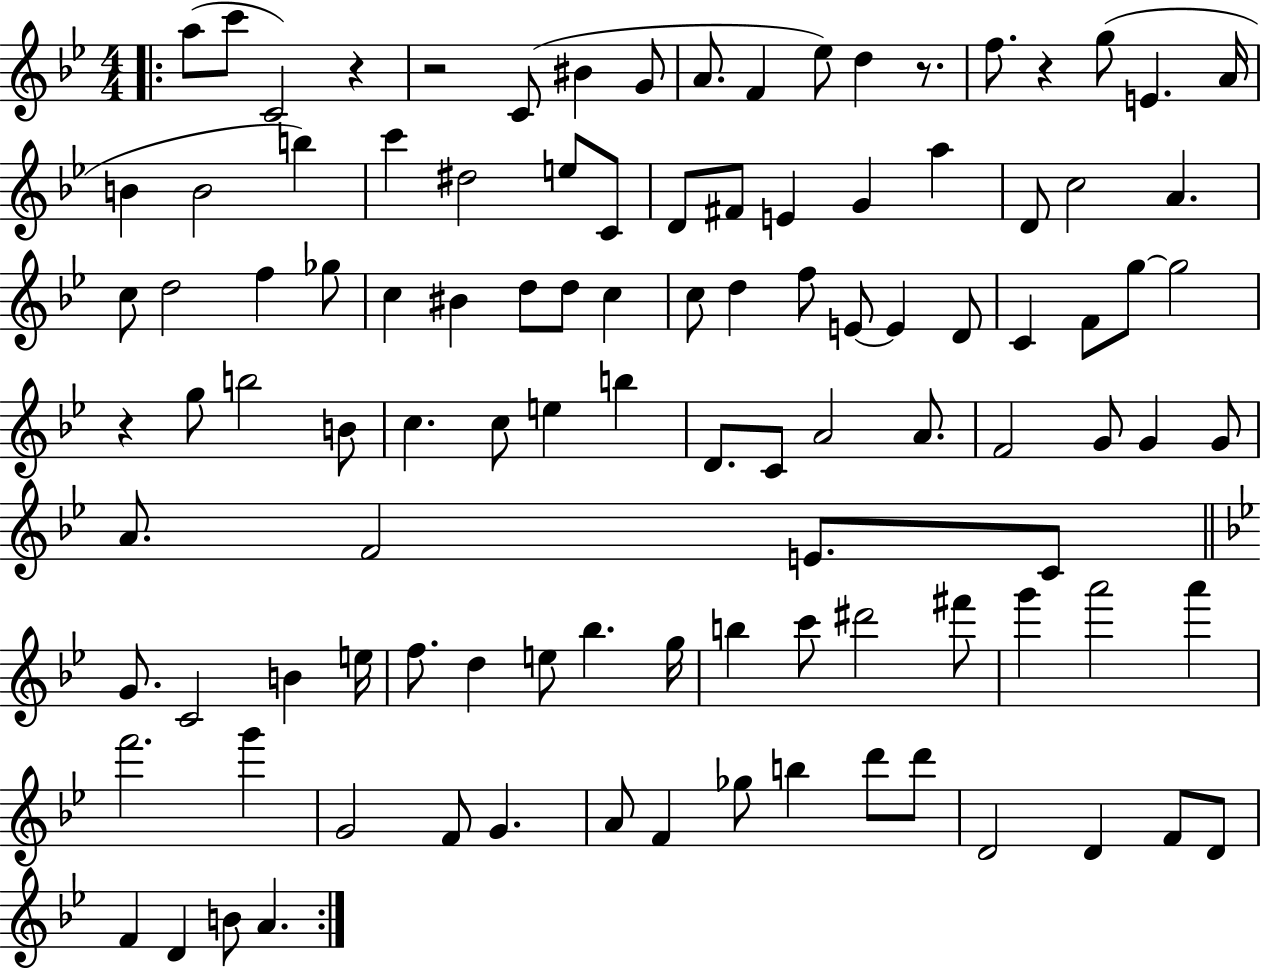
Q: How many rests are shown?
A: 5